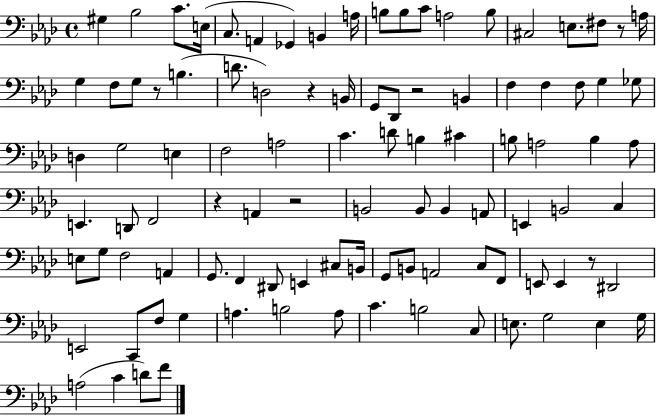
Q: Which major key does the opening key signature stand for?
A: Ab major